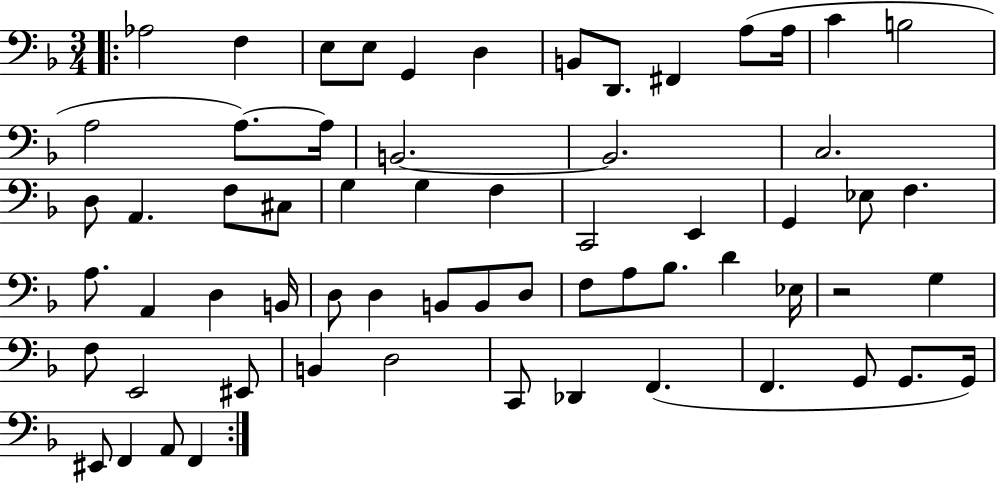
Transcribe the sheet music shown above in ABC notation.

X:1
T:
M:3/4
L:1/8
K:F clef=bass
|: _A,4 F,2 | E, E, G,,2 D,2 | =B,, D,,3/2 ^F,,2 (A, A,/2 | C2 =B,4 |
A,4 A,3/2-) A,/2 | =B,,6- | =B,,6 | C,6 |
D, A,,3 F, ^C, | G,2 G,2 F,2 | C,,4 E,,2 | G,,2 _E, F,3 |
A,3/2 A,,2 D,2 =B,,/2 | D, D,2 =B,, =B,, D, | F, A, B,3/2 D2 _E,/2 | z4 G,2 |
F, E,,4 ^E,, | =B,,2 D,4 | C,, _D,,2 (F,,3 | F,,3 G,, G,,3/2 G,,/2) |
^E,, F,,2 A,, F,,2 :|